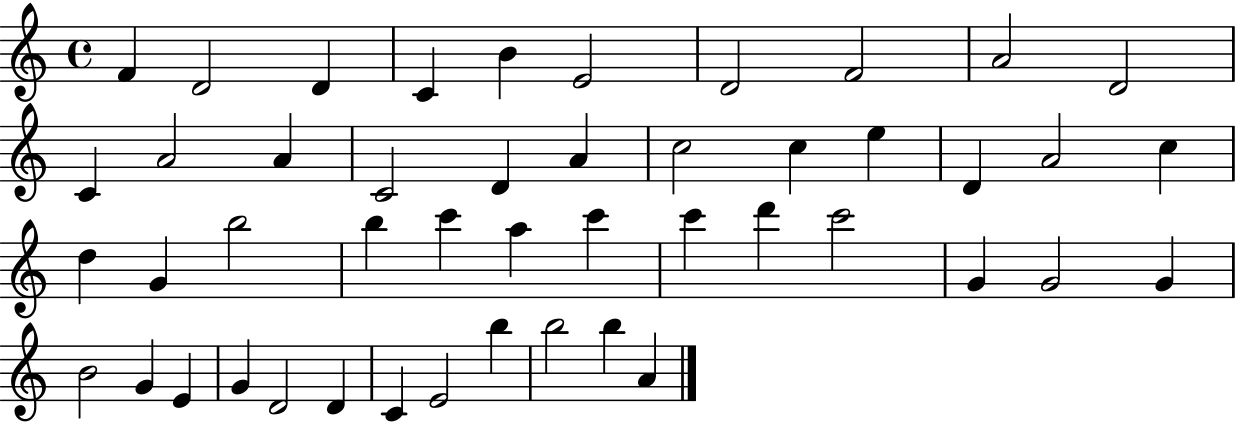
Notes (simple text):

F4/q D4/h D4/q C4/q B4/q E4/h D4/h F4/h A4/h D4/h C4/q A4/h A4/q C4/h D4/q A4/q C5/h C5/q E5/q D4/q A4/h C5/q D5/q G4/q B5/h B5/q C6/q A5/q C6/q C6/q D6/q C6/h G4/q G4/h G4/q B4/h G4/q E4/q G4/q D4/h D4/q C4/q E4/h B5/q B5/h B5/q A4/q